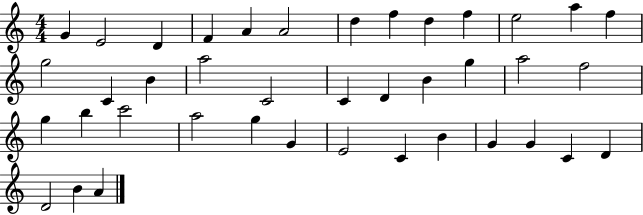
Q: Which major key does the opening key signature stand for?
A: C major